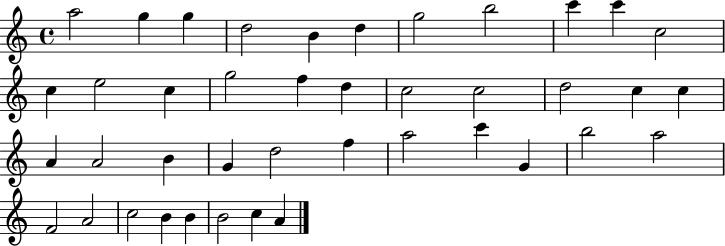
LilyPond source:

{
  \clef treble
  \time 4/4
  \defaultTimeSignature
  \key c \major
  a''2 g''4 g''4 | d''2 b'4 d''4 | g''2 b''2 | c'''4 c'''4 c''2 | \break c''4 e''2 c''4 | g''2 f''4 d''4 | c''2 c''2 | d''2 c''4 c''4 | \break a'4 a'2 b'4 | g'4 d''2 f''4 | a''2 c'''4 g'4 | b''2 a''2 | \break f'2 a'2 | c''2 b'4 b'4 | b'2 c''4 a'4 | \bar "|."
}